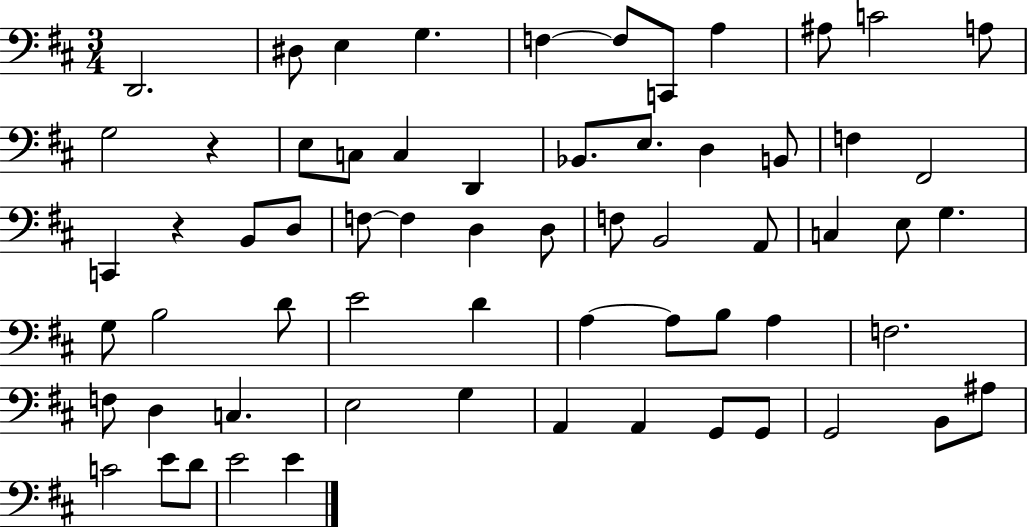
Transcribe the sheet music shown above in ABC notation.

X:1
T:
M:3/4
L:1/8
K:D clef=bass
D,,6 | ^D, E,2 G,3 | =F,2- =F, =C,, A,2 | ^A, =C4 =A, |
G,4 z2 | E, =C, =C,2 D,,2 | _B,,3/2 E,3/2 D,2 =B,, | =F,2 ^F,,4 |
=C,,2 z2 B,, D, | =F,- =F,2 D,2 D, | =F, B,,4 A,, | =C,2 E, G,3 |
G, B,4 D | E4 D2 | A,2- A, B, A,2 | =F,6 |
=F, D,2 =C,3 | E,4 G,2 | A,,2 A,,2 G,, G,, | G,,4 B,, ^A, |
=C4 E D | E4 E2 |]